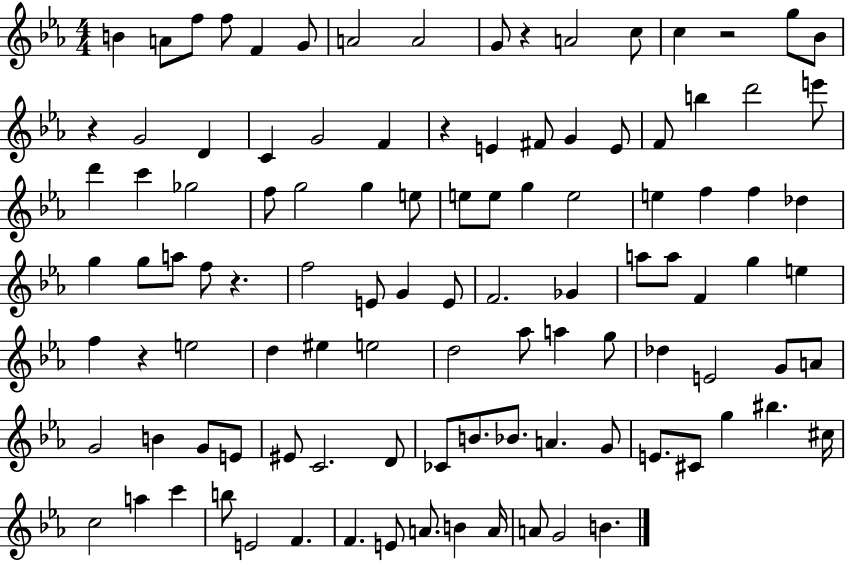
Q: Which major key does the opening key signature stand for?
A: Eb major